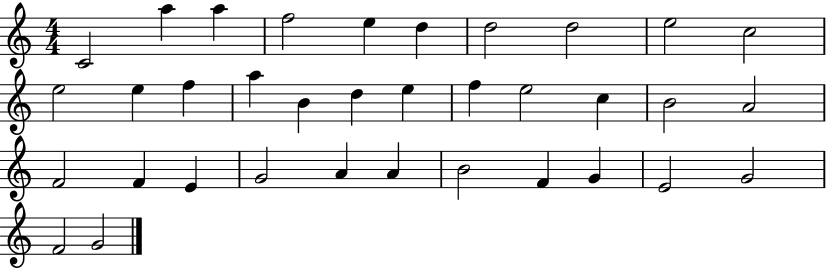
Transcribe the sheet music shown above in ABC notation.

X:1
T:
M:4/4
L:1/8
K:C
C4 a2 a2 | f4 e2 d2 | d4 d4 | e4 c4 |
e4 e2 f2 | a2 B2 d2 e2 | f2 e4 c2 | B4 A4 |
F4 F2 E2 | G4 A2 A2 | B4 F2 G2 | E4 G4 |
F4 G4 |]